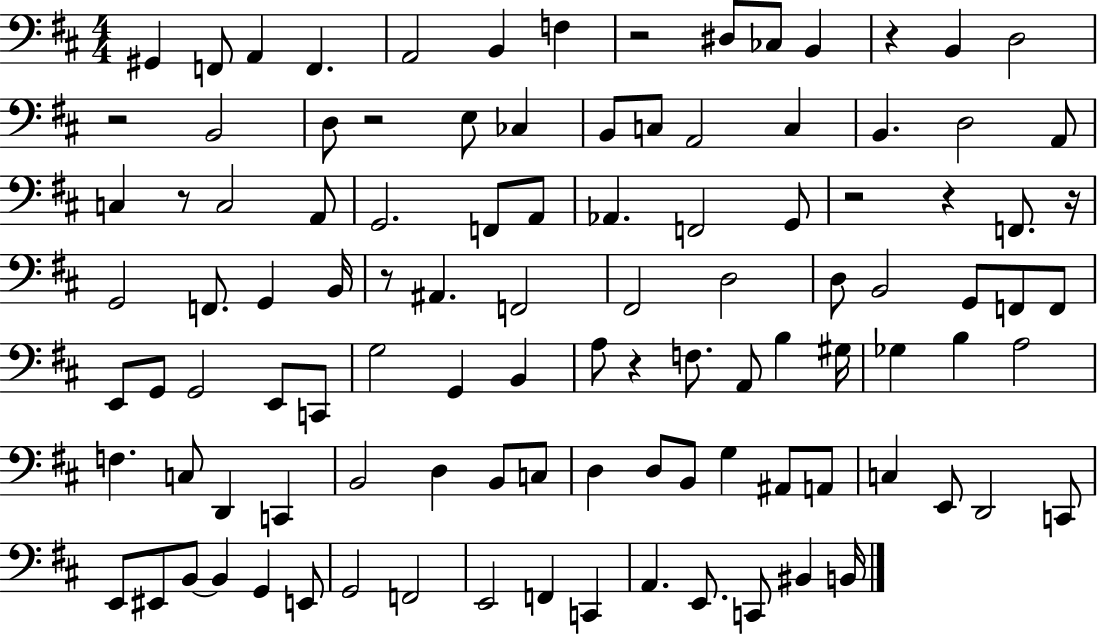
G#2/q F2/e A2/q F2/q. A2/h B2/q F3/q R/h D#3/e Cb3/e B2/q R/q B2/q D3/h R/h B2/h D3/e R/h E3/e Cb3/q B2/e C3/e A2/h C3/q B2/q. D3/h A2/e C3/q R/e C3/h A2/e G2/h. F2/e A2/e Ab2/q. F2/h G2/e R/h R/q F2/e. R/s G2/h F2/e. G2/q B2/s R/e A#2/q. F2/h F#2/h D3/h D3/e B2/h G2/e F2/e F2/e E2/e G2/e G2/h E2/e C2/e G3/h G2/q B2/q A3/e R/q F3/e. A2/e B3/q G#3/s Gb3/q B3/q A3/h F3/q. C3/e D2/q C2/q B2/h D3/q B2/e C3/e D3/q D3/e B2/e G3/q A#2/e A2/e C3/q E2/e D2/h C2/e E2/e E#2/e B2/e B2/q G2/q E2/e G2/h F2/h E2/h F2/q C2/q A2/q. E2/e. C2/e B#2/q B2/s